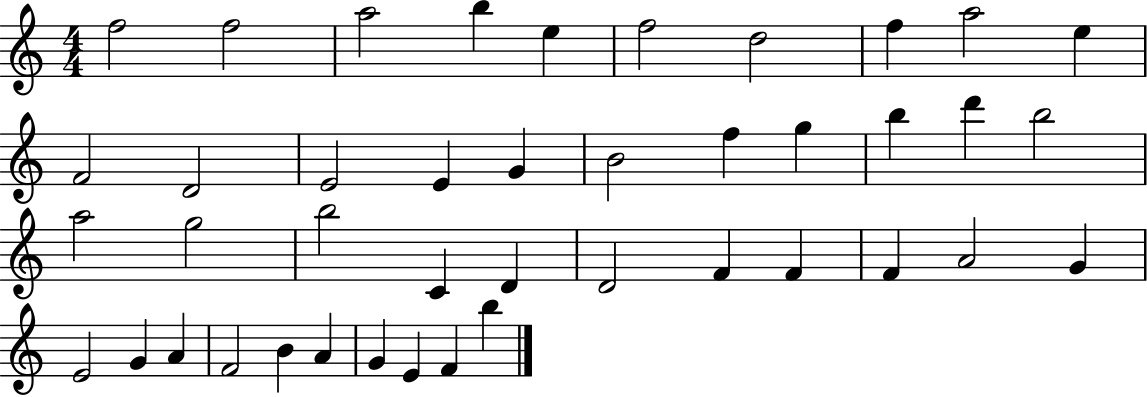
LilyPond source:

{
  \clef treble
  \numericTimeSignature
  \time 4/4
  \key c \major
  f''2 f''2 | a''2 b''4 e''4 | f''2 d''2 | f''4 a''2 e''4 | \break f'2 d'2 | e'2 e'4 g'4 | b'2 f''4 g''4 | b''4 d'''4 b''2 | \break a''2 g''2 | b''2 c'4 d'4 | d'2 f'4 f'4 | f'4 a'2 g'4 | \break e'2 g'4 a'4 | f'2 b'4 a'4 | g'4 e'4 f'4 b''4 | \bar "|."
}